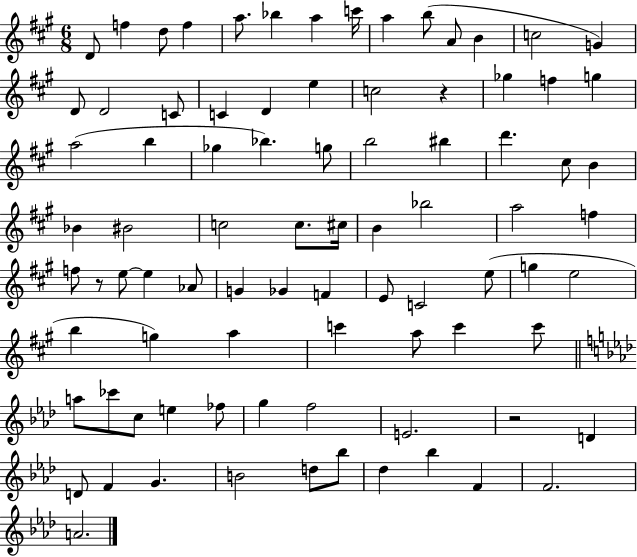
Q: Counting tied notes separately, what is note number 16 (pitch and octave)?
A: D4